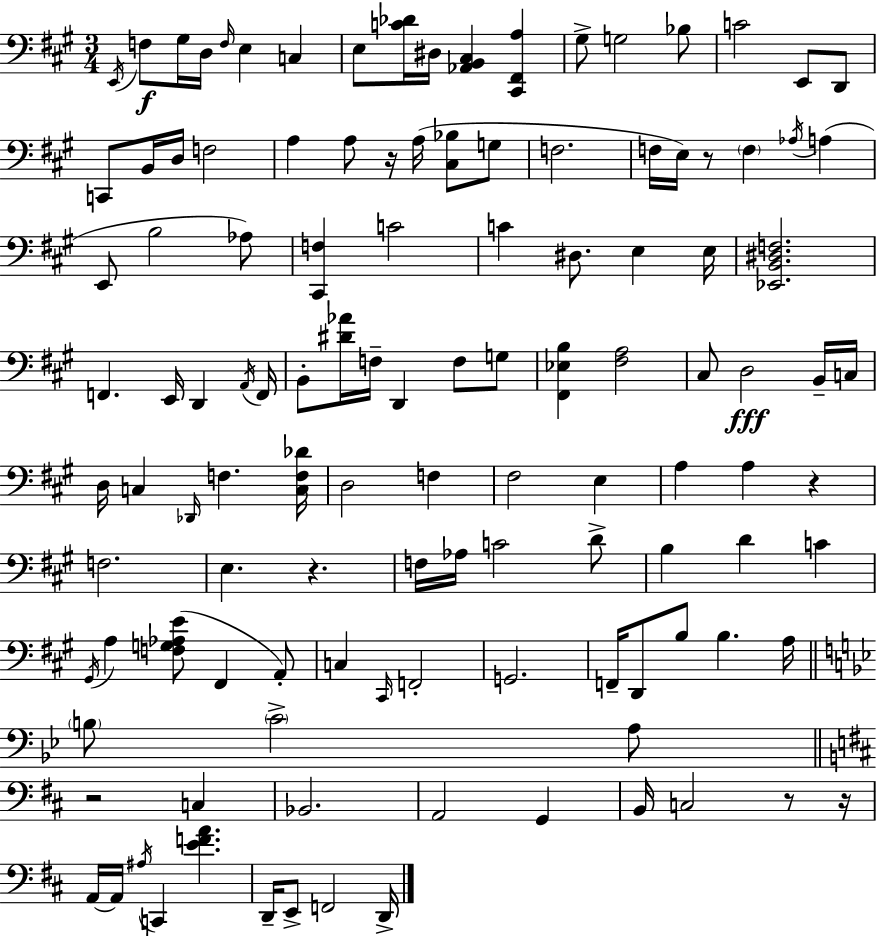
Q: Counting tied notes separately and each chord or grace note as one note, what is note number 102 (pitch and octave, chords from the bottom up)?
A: B2